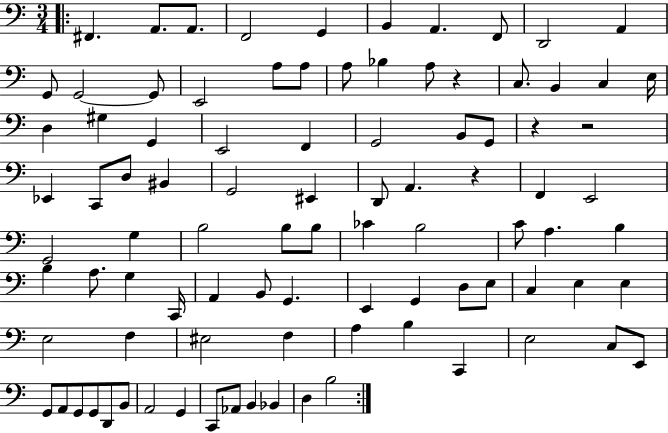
F#2/q. A2/e. A2/e. F2/h G2/q B2/q A2/q. F2/e D2/h A2/q G2/e G2/h G2/e E2/h A3/e A3/e A3/e Bb3/q A3/e R/q C3/e. B2/q C3/q E3/s D3/q G#3/q G2/q E2/h F2/q G2/h B2/e G2/e R/q R/h Eb2/q C2/e D3/e B#2/q G2/h E#2/q D2/e A2/q. R/q F2/q E2/h G2/h G3/q B3/h B3/e B3/e Cb4/q B3/h C4/e A3/q. B3/q B3/q A3/e. G3/q C2/s A2/q B2/e G2/q. E2/q G2/q D3/e E3/e C3/q E3/q E3/q E3/h F3/q E#3/h F3/q A3/q B3/q C2/q E3/h C3/e E2/e G2/e A2/e G2/e G2/e D2/e B2/e A2/h G2/q C2/e Ab2/e B2/q Bb2/q D3/q B3/h